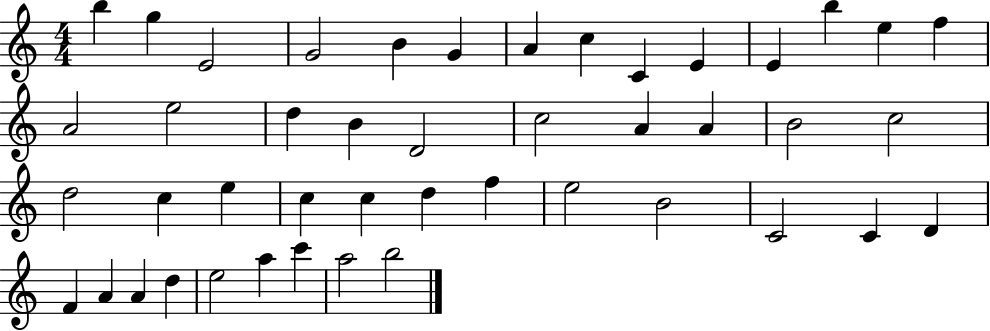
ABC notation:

X:1
T:
M:4/4
L:1/8
K:C
b2 g2 E4 | G4 B2 G2 | A2 c2 C2 E2 | E2 b2 e2 f2 |
A4 e4 | d2 B2 D4 | c4 A2 A2 | B4 c4 |
d4 c2 e2 | c2 c2 d2 f2 | e4 B4 | C4 C2 D2 |
F2 A2 A2 d2 | e4 a2 c'2 | a4 b4 |]